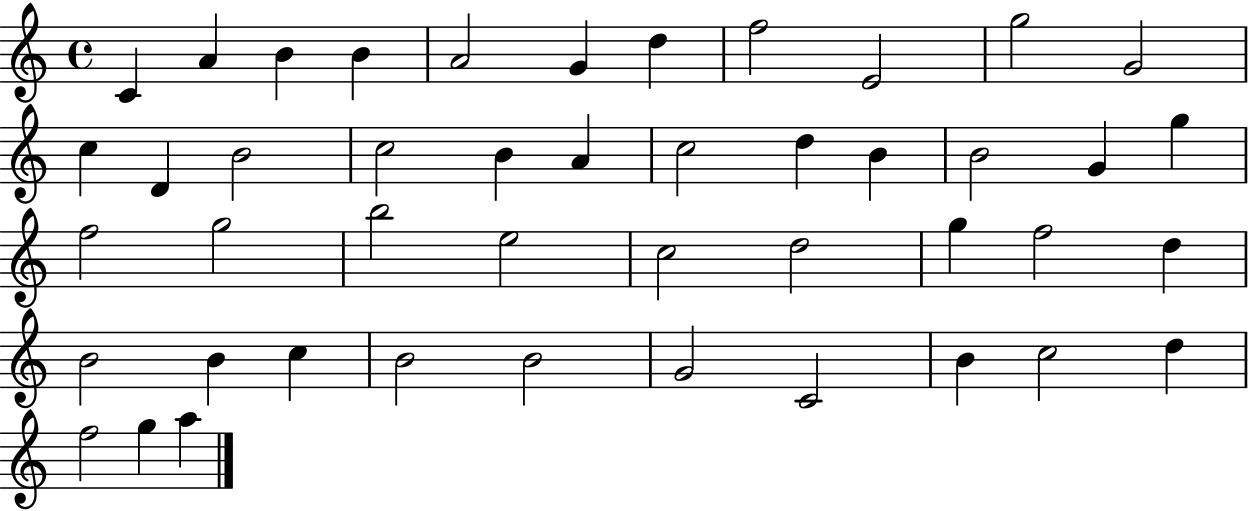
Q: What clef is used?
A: treble